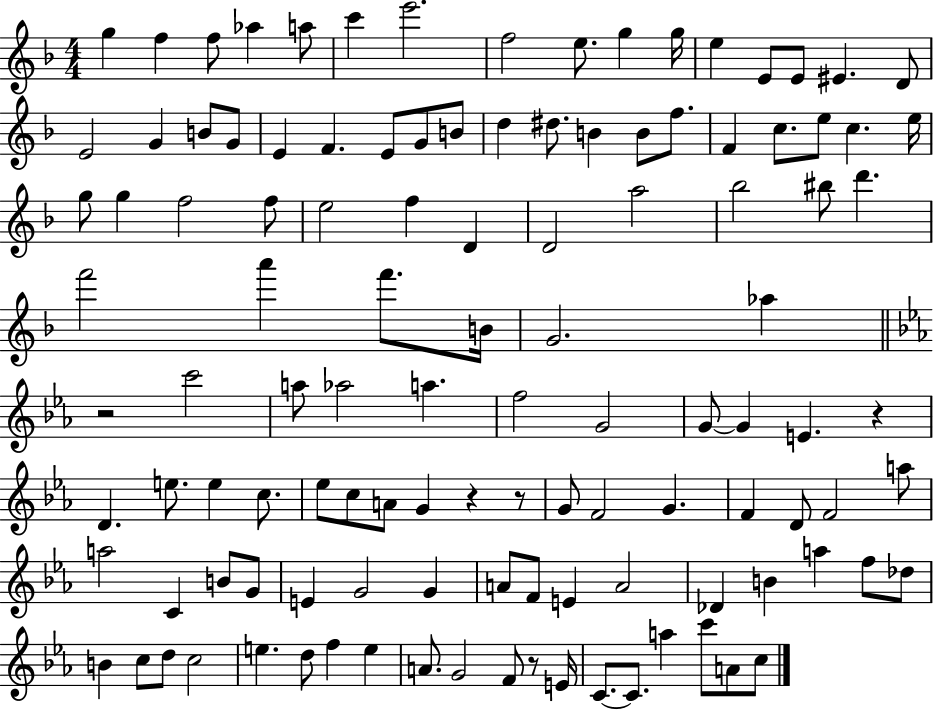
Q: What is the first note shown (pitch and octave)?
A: G5